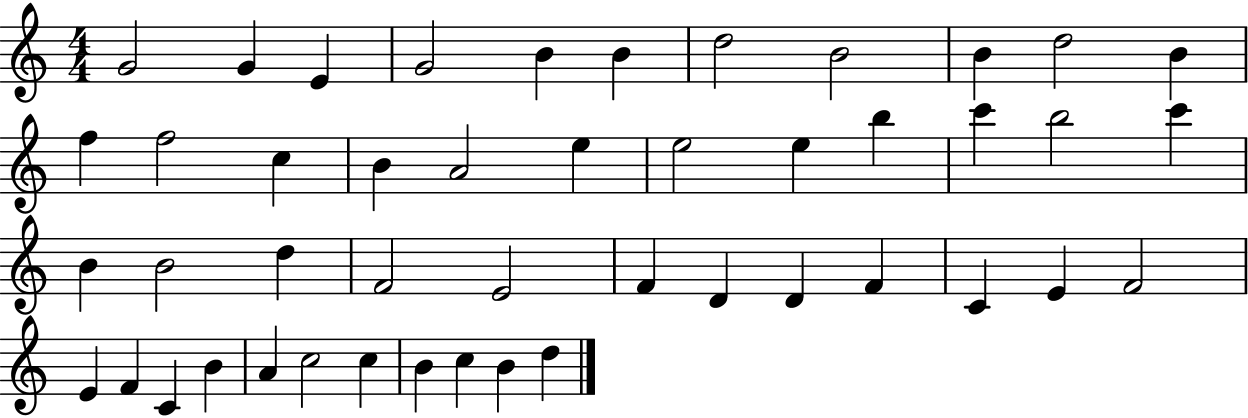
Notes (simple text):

G4/h G4/q E4/q G4/h B4/q B4/q D5/h B4/h B4/q D5/h B4/q F5/q F5/h C5/q B4/q A4/h E5/q E5/h E5/q B5/q C6/q B5/h C6/q B4/q B4/h D5/q F4/h E4/h F4/q D4/q D4/q F4/q C4/q E4/q F4/h E4/q F4/q C4/q B4/q A4/q C5/h C5/q B4/q C5/q B4/q D5/q